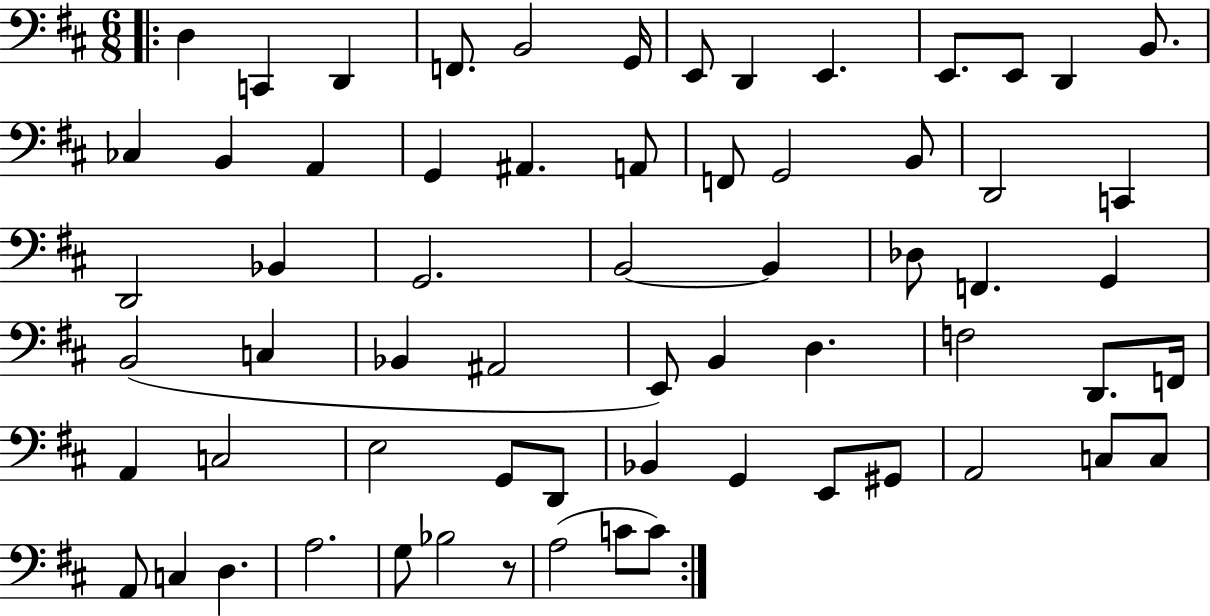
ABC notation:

X:1
T:
M:6/8
L:1/8
K:D clef=bass
|: D,2 =C,,2 D,,2 | =F,,3/2 B,,4 G,,/2 | E,, D,,2 E,,3 | E,,3/2 E,, D,,2 B,,3/2 |
_C,2 B,,2 A,,2 | G,,2 ^A,,3 =A,, | =F,, G,,4 B,, | D,,4 =C,,2 |
D,,4 _B,,2 | G,,6 | B,,4- B,,2 | _D, =F,,3 G,,2 |
(B,,4 =C,2 | _B,,2 ^A,,4 | E,,) B,,2 D,3 | =F,4 D,,3/2 =F,,/2 |
A,,2 =C,4 | E,4 G,, D,, | _B,,2 G,,2 E,, ^G,, | A,,4 =C, =C, |
A,, =C,2 D,3 | A,6 | G, _B,4 z | (A,4 =C =C) :|